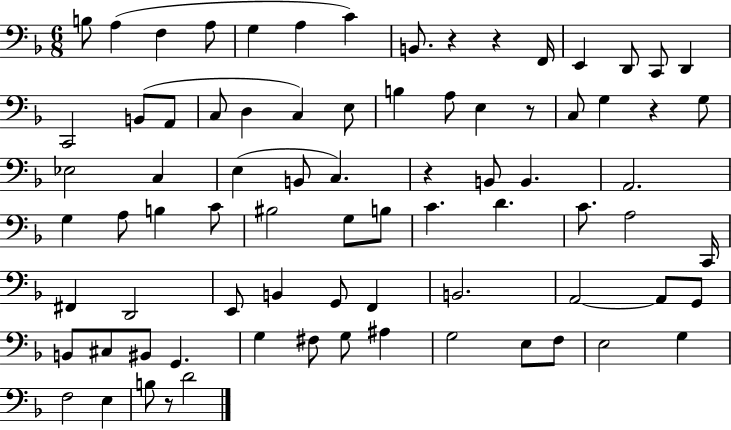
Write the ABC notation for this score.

X:1
T:
M:6/8
L:1/8
K:F clef=bass
=B, (A,2 F,2 A, | G,2 A,2 C2) | =B,,3/2 z2 z2 F,,/2 | E,,2 D,, C,, D,,2 |
C,,4 (=B,, A,, | C, D,2 C,2) E, | =B,2 A, E,2 z | C, G,2 z2 G, |
_E,4 C,2 | (E,2 =B,, C,3) | z2 =B,, =B,,3 | A,,6 |
G,2 A, =B,2 C | ^B,4 G, =B, | C3 D3 | C3/2 A,4 C,,/2 |
^F,,2 D,,4 | E,, =B,,2 G,, F,,2 | =B,,6 | A,,4- A,, G,, |
=B,, ^C, ^B,, G,,3 | G,2 ^F, G, ^A,2 | G,4 E, F, | E,4 G,2 |
F,4 E,2 | =B, z D4 |]